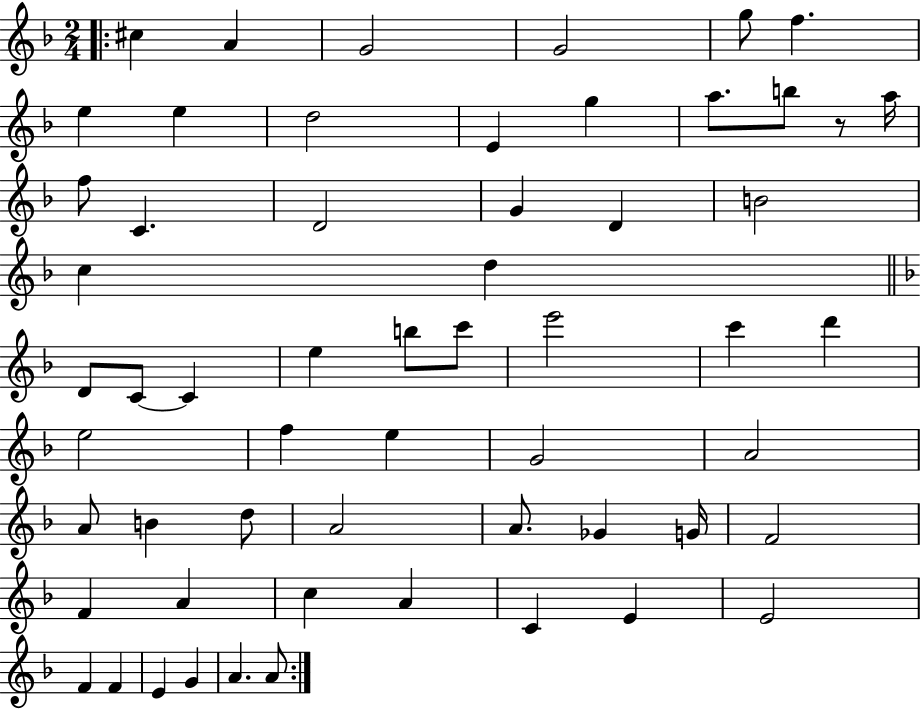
C#5/q A4/q G4/h G4/h G5/e F5/q. E5/q E5/q D5/h E4/q G5/q A5/e. B5/e R/e A5/s F5/e C4/q. D4/h G4/q D4/q B4/h C5/q D5/q D4/e C4/e C4/q E5/q B5/e C6/e E6/h C6/q D6/q E5/h F5/q E5/q G4/h A4/h A4/e B4/q D5/e A4/h A4/e. Gb4/q G4/s F4/h F4/q A4/q C5/q A4/q C4/q E4/q E4/h F4/q F4/q E4/q G4/q A4/q. A4/e